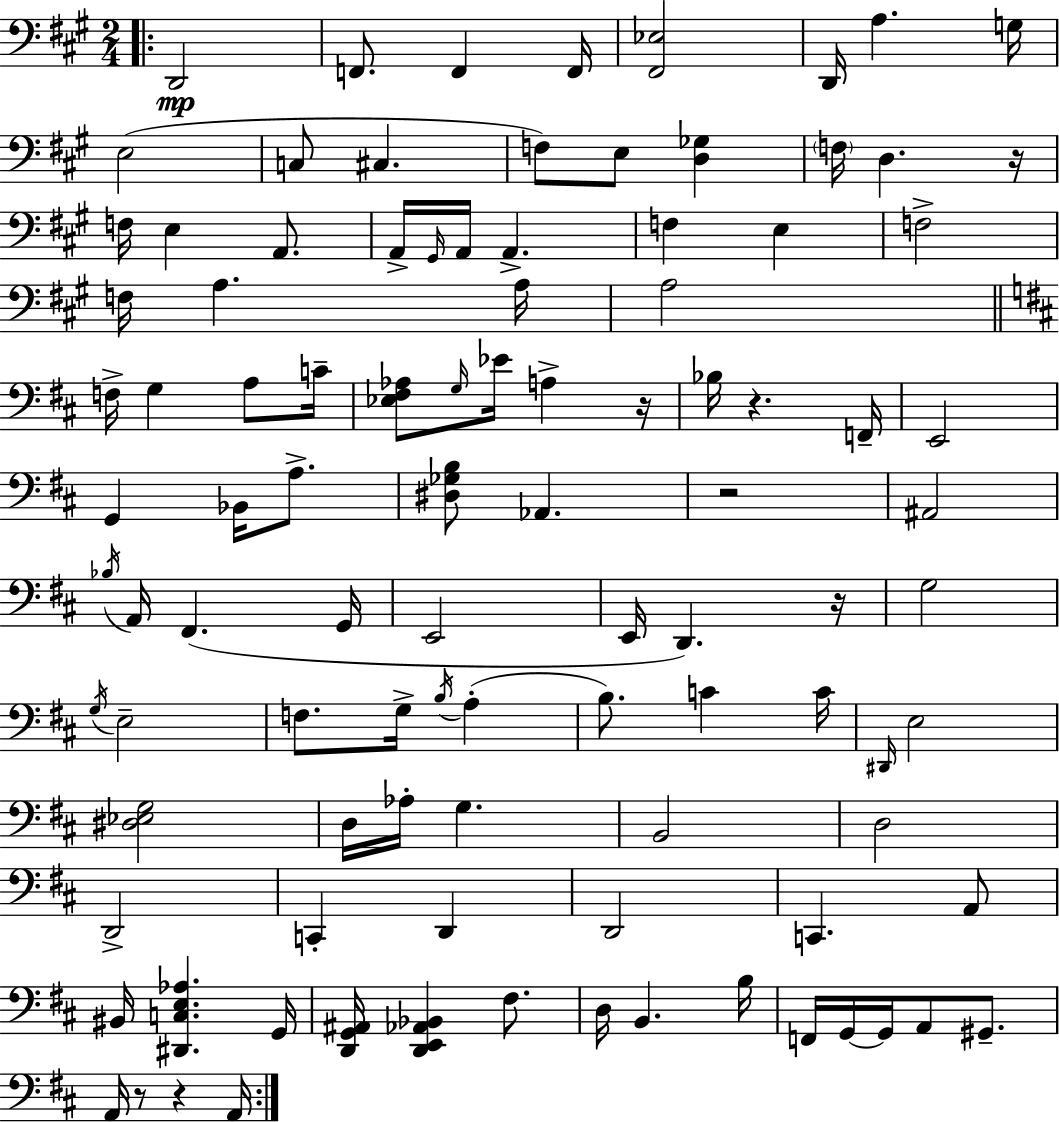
X:1
T:
M:2/4
L:1/8
K:A clef=bass
|: !mp!D,,4 | =F,,3/2 =F,,2 =F,,/2 | [F,,_E,]4 | D,,/2 A,3 =G,/2 |
(E,4 | =C, ^C,3 | =F,) E, [D,_G,]2 | =F,/2 D,3 z/2 |
=F,/2 E,2 A,,3/2 | !accent!A,,/2 {G,,/2} A,,/2 !accent!A,,3 | =F,2 E,2 | !accent!=F,4 |
=F,/2 A,3 A,/2 | A,4 ||
K:D clef=bass
!accent!=F,/2 G,2 A, !tenuto!=C/2 | [_E,F,_A,] {G,/2} _E/2 !accent!=A,2 z/2 | _B,/2 z3 !tenuto!=F,,/2 | E,,4 |
G,,2 _B,,/2 !accent!A,3/2 | [^D,_G,B,] _A,,3 | z4 | ^A,,4 |
{/_B,/2} A,,/2 (F,,3 G,,/2 | E,,4 | E,,/2 D,,3) z/2 | G,4 |
{/G,/2} !tenuto!E,4 | =F,3/2 !accent!G,/2 {/B,/2} (.A,2 | B,3/2) =C2 =C/2 | {^D,,/2} E,4 |
[^D,_E,G,]4 | D,/2 ._A,/2 G,3 | B,,4 | D,4 |
!accent!D,,4 | .=C,,2 D,,2 | D,,4 | =C,,3 A,, |
^B,,/2 [^D,,=C,E,_A,]3 G,,/2 | [D,,G,,^A,,]/2 [D,,E,,_A,,_B,,]2 F,3/2 | D,/2 B,,3 B,/2 | =F,,/2 G,,/2- G,,/2 A,, !tenuto!^G,,3/2 |
A,,/2 z z2 A,,/2 :|